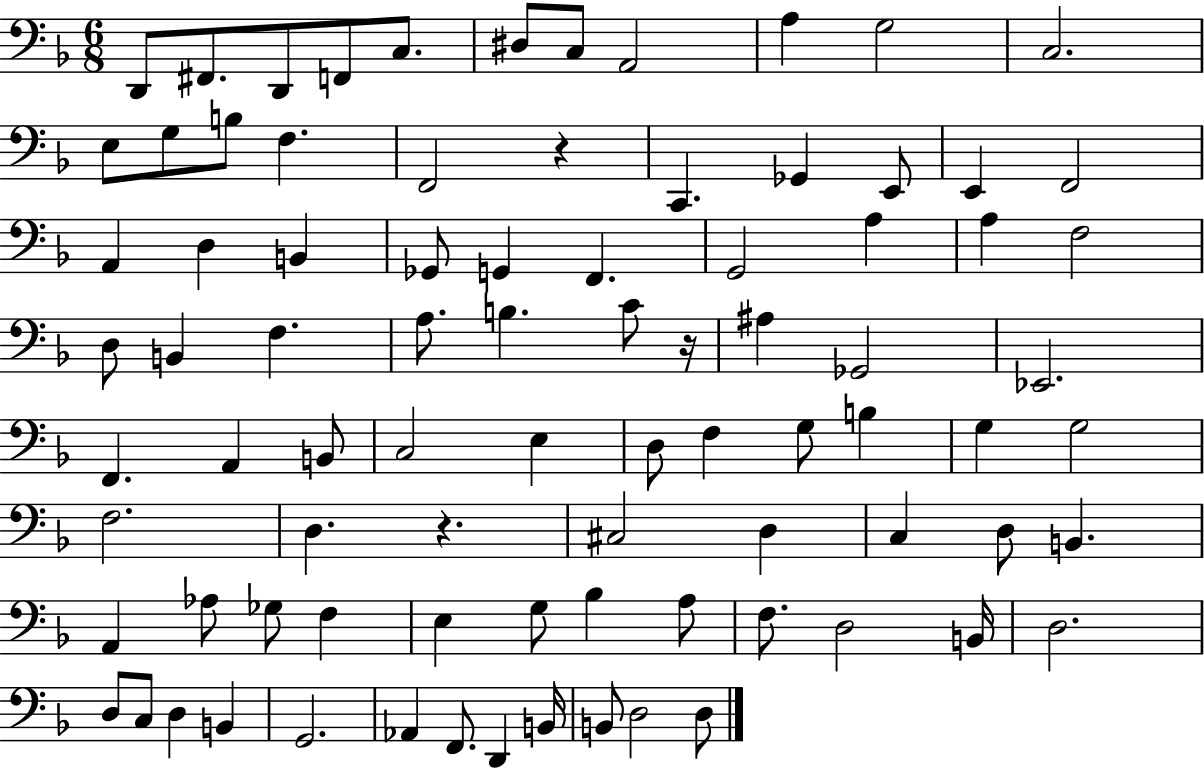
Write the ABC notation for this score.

X:1
T:
M:6/8
L:1/8
K:F clef=bass
D,, ^F,,3/2 D,, =F,, C,3/2 | ^D, C, A,,4 | A,2 G,4 | C,6 |
E, G, =B, F,3 | F,,4 z2 | C,,3 _G,,2 E,, | E,,2 F,,4 |
A,,2 D,2 =B,,2 | _G,, =G,,2 F,,3 | G,,4 A,2 | A,2 F,4 |
D, =B,,2 F,3 | A,3/2 =B,3 C z/2 | ^A,2 _G,,4 | _E,,6 |
F,,3 A,,2 =B,, | C,4 E,2 | D, F,2 G, =B,2 | G,2 G,4 |
F,6 | D,3 z3 | ^C,4 D,2 | C,2 D, =B,,3 |
A,,2 _A, _G, F,2 | E,2 G, B,2 A, | F,3/2 D,4 =B,,/2 | D,6 |
D, C, D,2 =B,,2 | G,,6 | _A,,2 F,,3/2 D,,2 =B,,/2 | =B,, D,4 D, |]